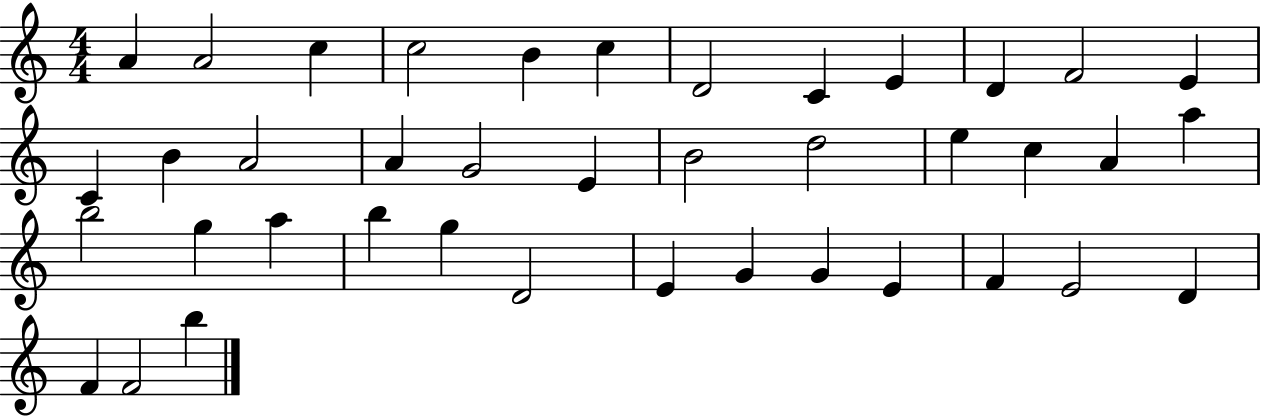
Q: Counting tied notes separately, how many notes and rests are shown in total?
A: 40